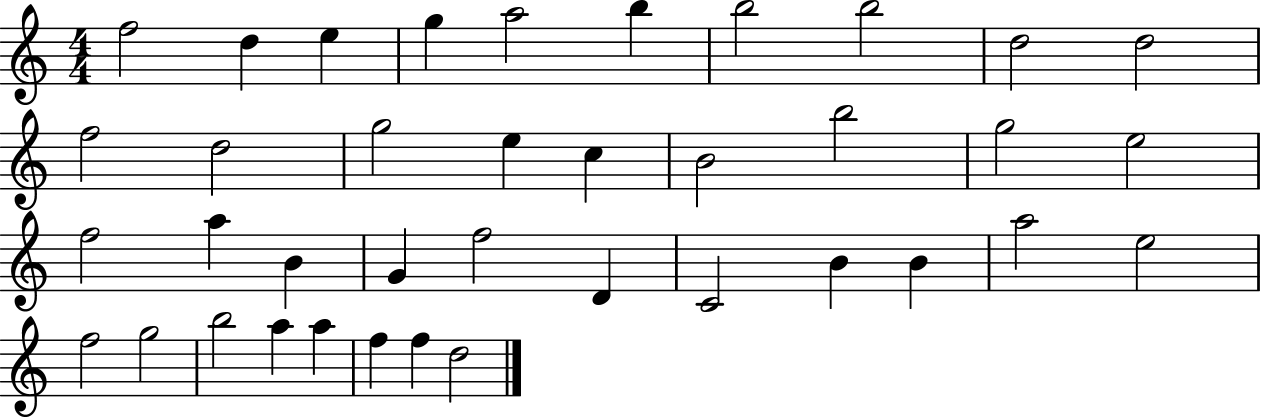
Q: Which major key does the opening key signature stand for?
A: C major